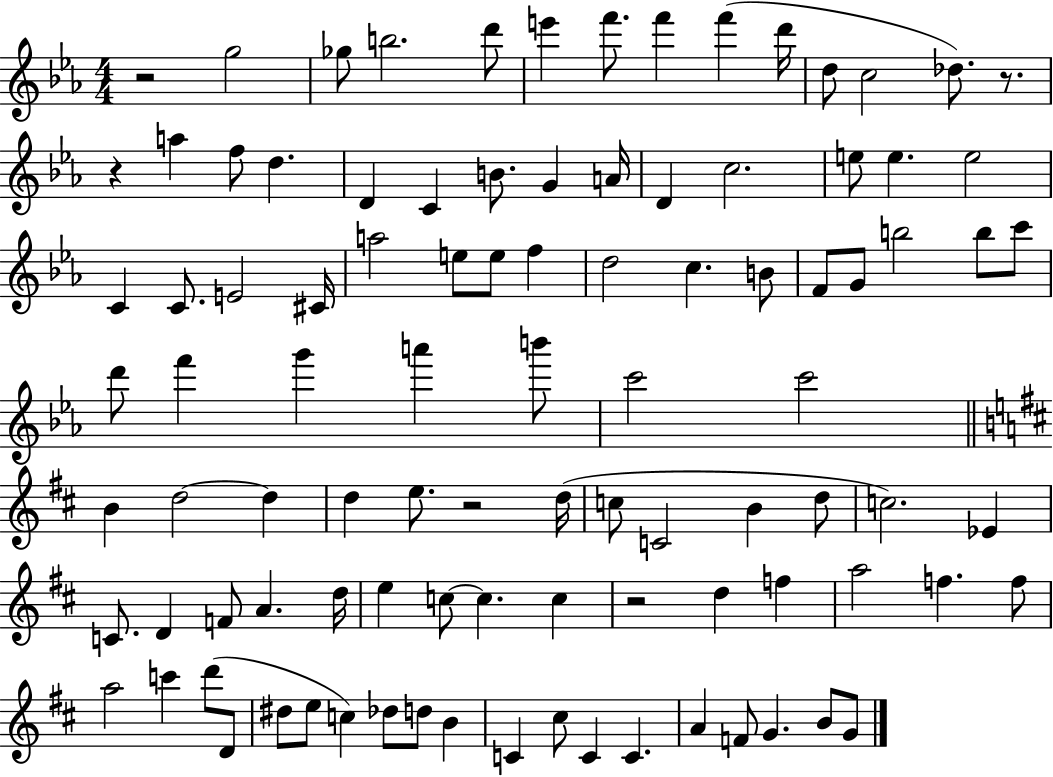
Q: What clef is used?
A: treble